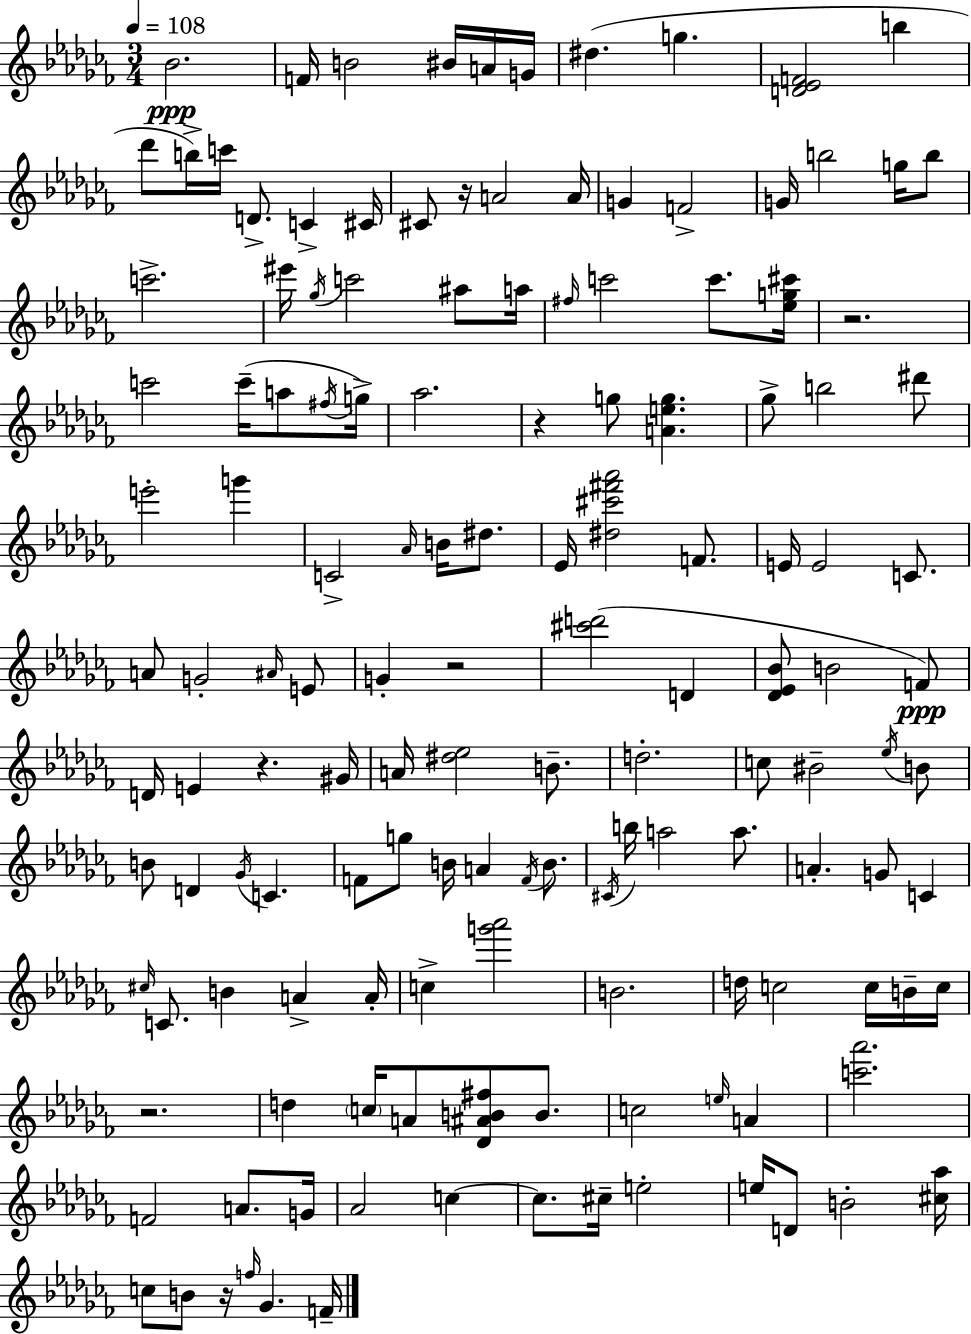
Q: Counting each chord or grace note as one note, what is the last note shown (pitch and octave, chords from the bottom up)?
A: F4